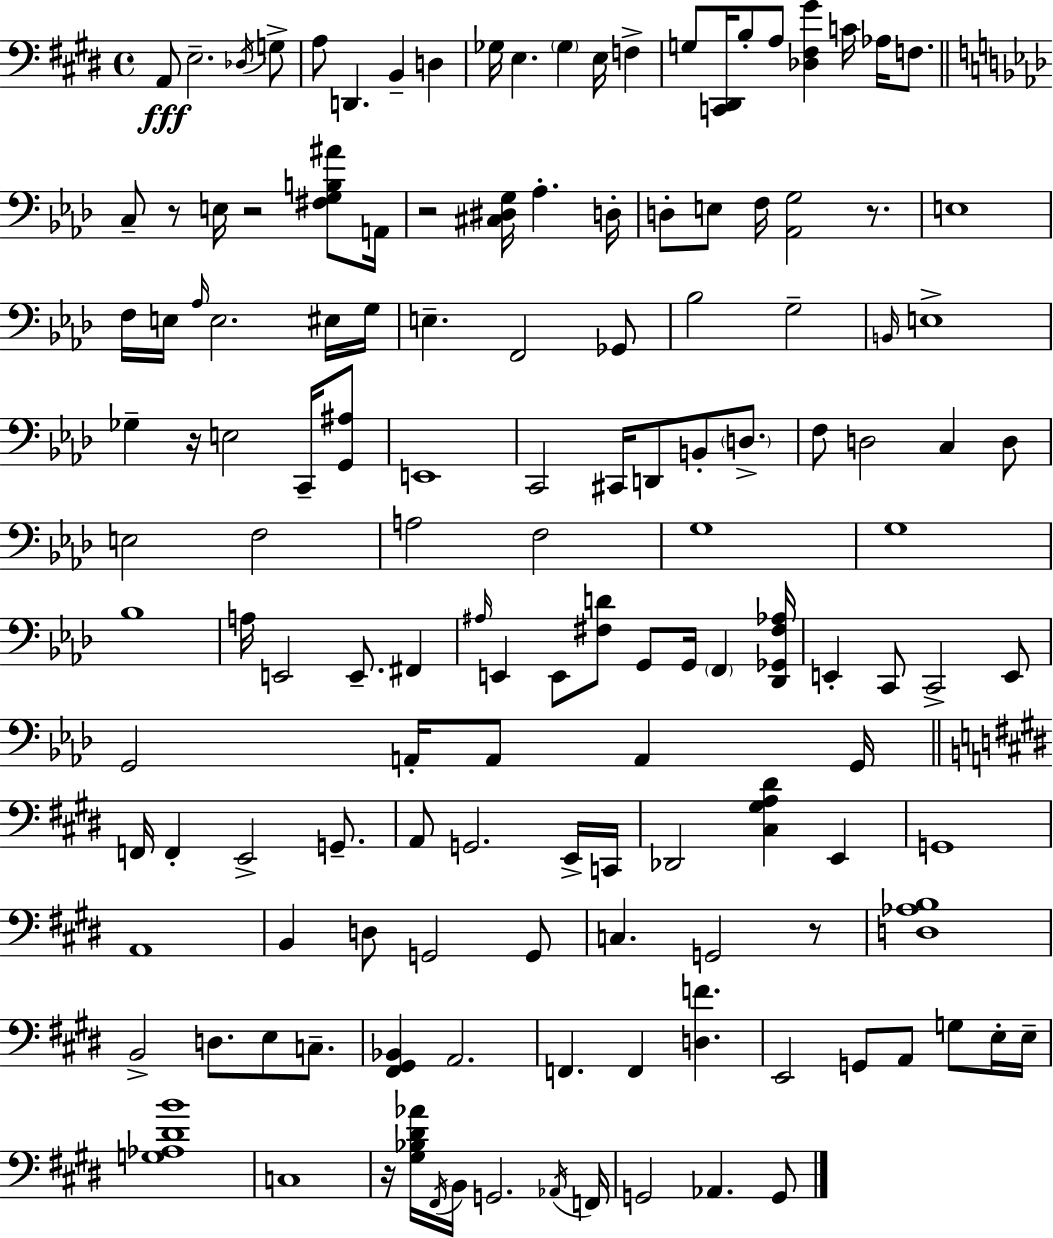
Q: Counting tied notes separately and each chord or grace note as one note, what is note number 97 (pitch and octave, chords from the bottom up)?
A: Db2